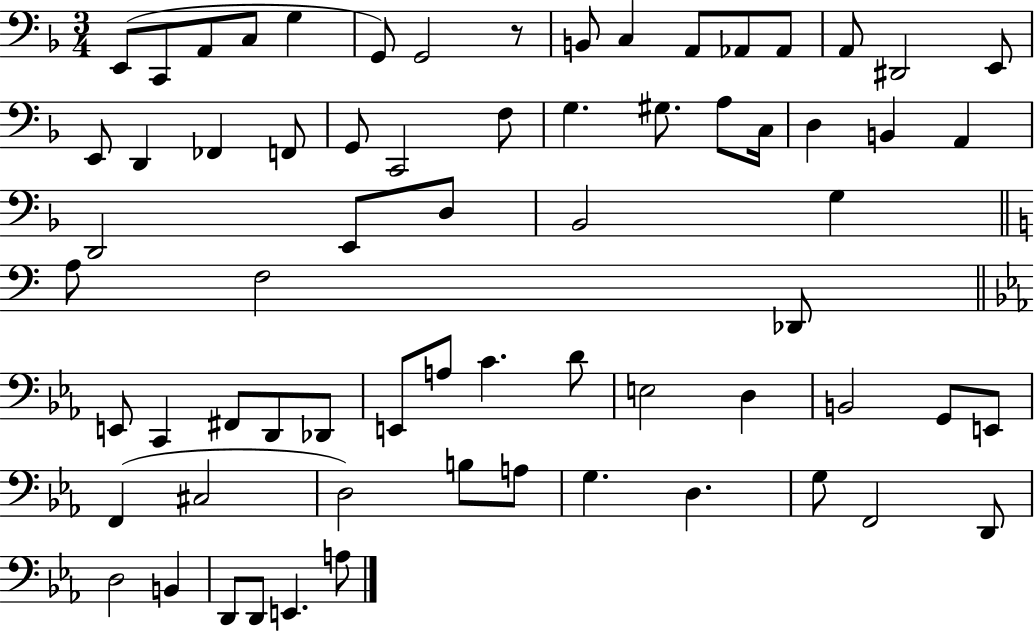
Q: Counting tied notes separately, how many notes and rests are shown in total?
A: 68